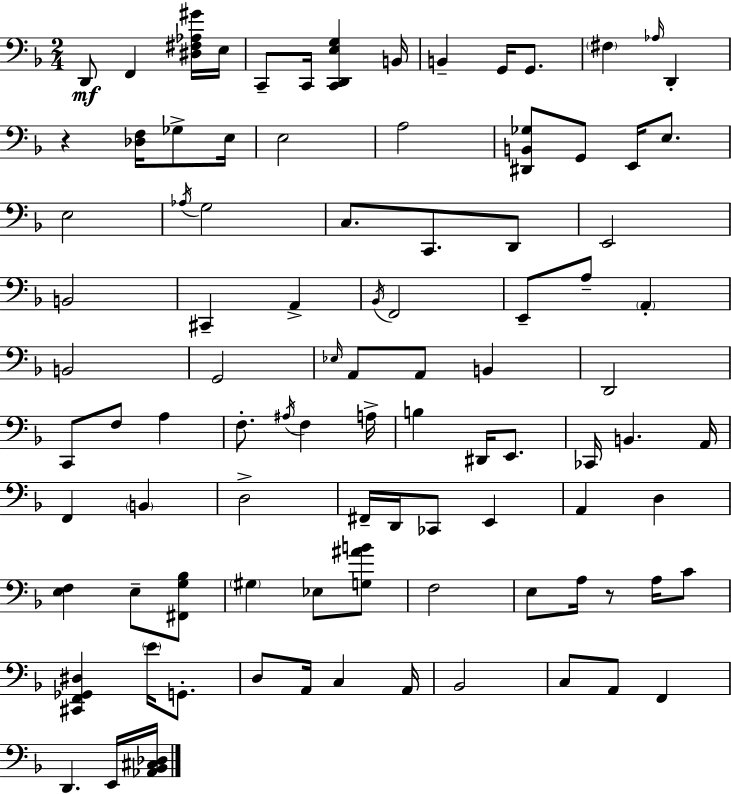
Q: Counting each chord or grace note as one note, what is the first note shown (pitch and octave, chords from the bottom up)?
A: D2